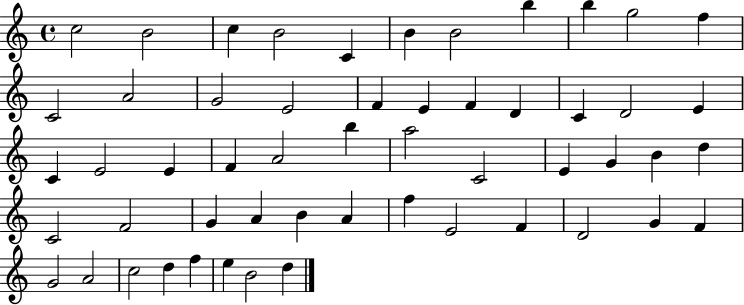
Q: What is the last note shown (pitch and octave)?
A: D5